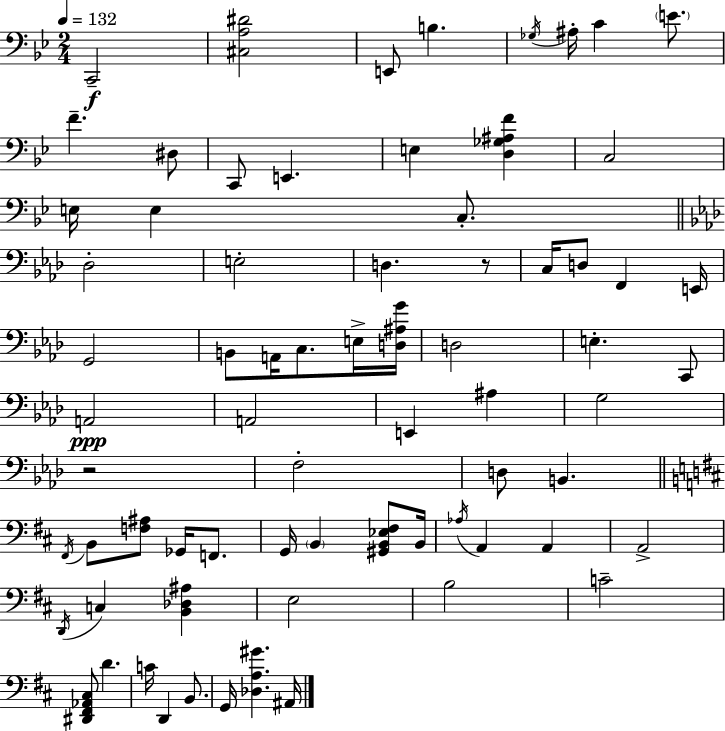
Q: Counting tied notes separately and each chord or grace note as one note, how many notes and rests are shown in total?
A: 71